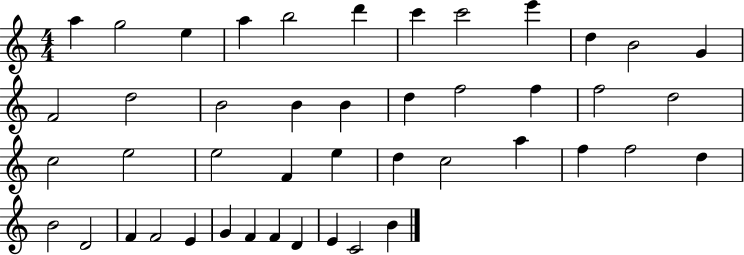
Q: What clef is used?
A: treble